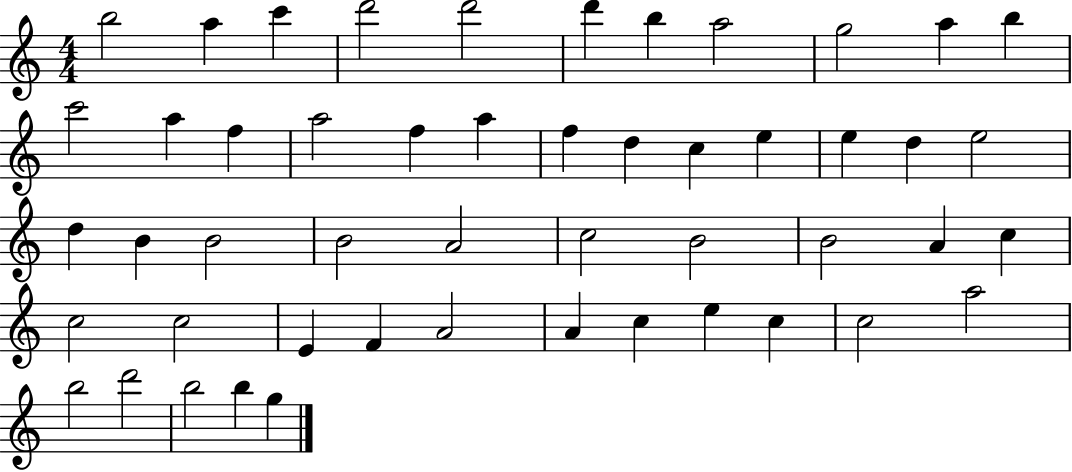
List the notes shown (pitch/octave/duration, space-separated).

B5/h A5/q C6/q D6/h D6/h D6/q B5/q A5/h G5/h A5/q B5/q C6/h A5/q F5/q A5/h F5/q A5/q F5/q D5/q C5/q E5/q E5/q D5/q E5/h D5/q B4/q B4/h B4/h A4/h C5/h B4/h B4/h A4/q C5/q C5/h C5/h E4/q F4/q A4/h A4/q C5/q E5/q C5/q C5/h A5/h B5/h D6/h B5/h B5/q G5/q